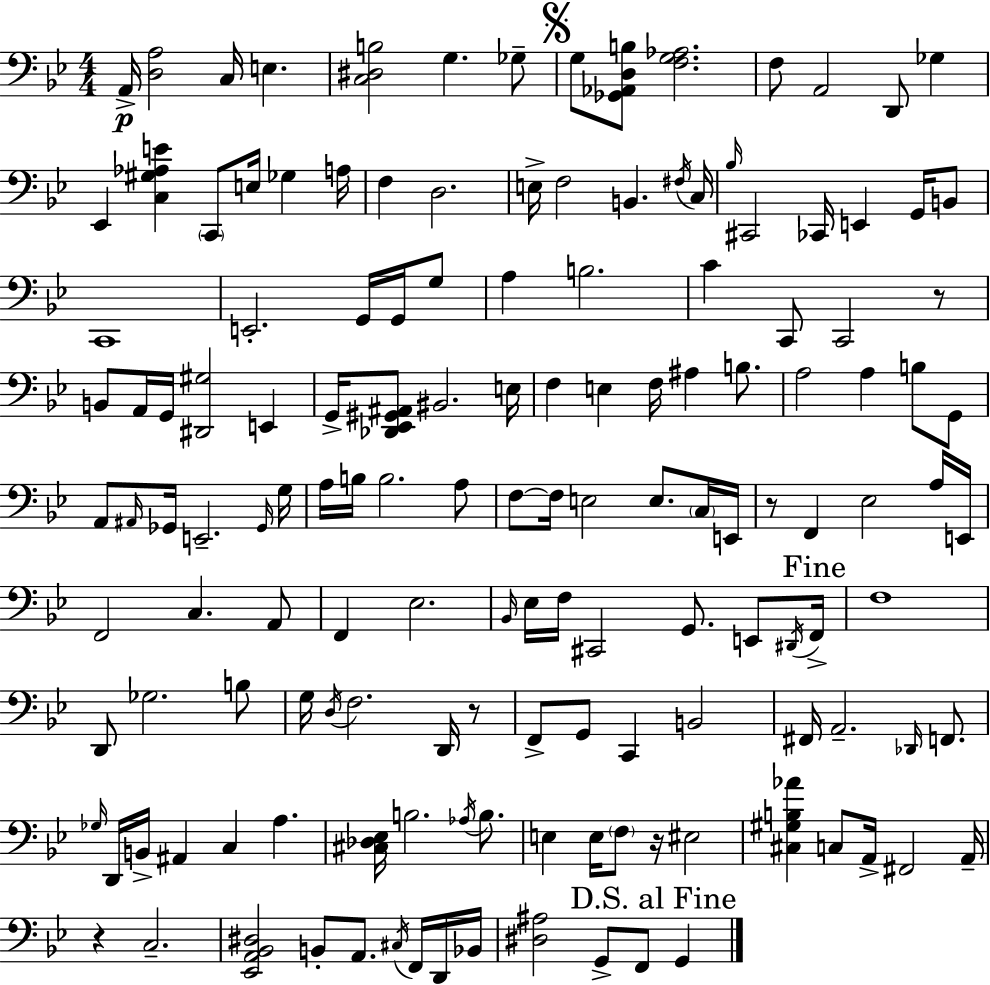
X:1
T:
M:4/4
L:1/8
K:Gm clef=bass
!p!!accent!A,,/2 [D,A,]4 C,/2 =E,3 | [C,^D,=B,]4 G,3 !tenuto!_G, !segno!| G, [_G,,_A,,D,=B,] [F,=G,_A,]6 | F, A,,4 D,, _G,2 |
E,,2 [C,^G,_A,=E]2 C,, =E,/2 _G,2 =A,/2 | F,2 D,6 | !accent!=E,/2 F,4 =B,,3 {/^F,/2} C,/2 | {B,/2} ^C,,4 _C,,/2 =E,,2 G,,/2 =B,, |
C,,8 | .=E,,6 G,,/2 G,,/2 G, | A,2 =B,6 | C2 C,, C,,4 z |
=B,, A,,/2 G,,/2 [^D,,^G,]4 =E,,2 | !accent!G,,/2 [_D,,E,,^G,,^A,,] ^B,,6 =E,/2 | F,2 =E,2 F,/2 ^A,2 =B,3/2 | A,4 A,2 =B, G,, |
A,, {^A,,/2} _G,,/2 !tenuto!=E,,6 {_G,,/2} =G,/2 | A,/2 =B,/2 =B,6 A, | F,- F,/2 =E,4 =E,3/2 C,/2 =E,,/2 | z F,,2 E,4 A,/2 =E,,/2 |
F,,4 C,3 A,, | F,,2 E,6 | {B,,/2} E,/2 F,/2 ^C,,4 G,,3/2 =E,, {/^D,,/2} !accent!F,,/2 "^Fine"| F,8 |
D,, _G,6 =B, | G,/2 {/D,/2} F,6 D,,/2 z | !accent!F,, G,, C,,2 =B,,4 | ^F,,/2 !tenuto!A,,6 {_D,,/2} =F,,3/2 |
{_G,/2} D,,/2 !accent!=B,,/2 ^A,,2 C,2 =A,3 | [^C,_D,E,]/2 =B,6 {/_A,/2} =B,3/2 | =E,2 =E,/2 F, z/2 ^E,4 | [^C,^G,=B,_A]2 =C, !accent!=A,,/2 ^F,,4 !tenuto!=A,,/2 |
z2 !tenuto!C,6 | [E,,A,,B,,^D,]4 .=B,, A,,3/2 {/^C,/2} F,,/2 =D,,/2 _B,,/2 | [^D,^A,]4 !accent!G,, F,, G,,2 "^D.S. al Fine"|]